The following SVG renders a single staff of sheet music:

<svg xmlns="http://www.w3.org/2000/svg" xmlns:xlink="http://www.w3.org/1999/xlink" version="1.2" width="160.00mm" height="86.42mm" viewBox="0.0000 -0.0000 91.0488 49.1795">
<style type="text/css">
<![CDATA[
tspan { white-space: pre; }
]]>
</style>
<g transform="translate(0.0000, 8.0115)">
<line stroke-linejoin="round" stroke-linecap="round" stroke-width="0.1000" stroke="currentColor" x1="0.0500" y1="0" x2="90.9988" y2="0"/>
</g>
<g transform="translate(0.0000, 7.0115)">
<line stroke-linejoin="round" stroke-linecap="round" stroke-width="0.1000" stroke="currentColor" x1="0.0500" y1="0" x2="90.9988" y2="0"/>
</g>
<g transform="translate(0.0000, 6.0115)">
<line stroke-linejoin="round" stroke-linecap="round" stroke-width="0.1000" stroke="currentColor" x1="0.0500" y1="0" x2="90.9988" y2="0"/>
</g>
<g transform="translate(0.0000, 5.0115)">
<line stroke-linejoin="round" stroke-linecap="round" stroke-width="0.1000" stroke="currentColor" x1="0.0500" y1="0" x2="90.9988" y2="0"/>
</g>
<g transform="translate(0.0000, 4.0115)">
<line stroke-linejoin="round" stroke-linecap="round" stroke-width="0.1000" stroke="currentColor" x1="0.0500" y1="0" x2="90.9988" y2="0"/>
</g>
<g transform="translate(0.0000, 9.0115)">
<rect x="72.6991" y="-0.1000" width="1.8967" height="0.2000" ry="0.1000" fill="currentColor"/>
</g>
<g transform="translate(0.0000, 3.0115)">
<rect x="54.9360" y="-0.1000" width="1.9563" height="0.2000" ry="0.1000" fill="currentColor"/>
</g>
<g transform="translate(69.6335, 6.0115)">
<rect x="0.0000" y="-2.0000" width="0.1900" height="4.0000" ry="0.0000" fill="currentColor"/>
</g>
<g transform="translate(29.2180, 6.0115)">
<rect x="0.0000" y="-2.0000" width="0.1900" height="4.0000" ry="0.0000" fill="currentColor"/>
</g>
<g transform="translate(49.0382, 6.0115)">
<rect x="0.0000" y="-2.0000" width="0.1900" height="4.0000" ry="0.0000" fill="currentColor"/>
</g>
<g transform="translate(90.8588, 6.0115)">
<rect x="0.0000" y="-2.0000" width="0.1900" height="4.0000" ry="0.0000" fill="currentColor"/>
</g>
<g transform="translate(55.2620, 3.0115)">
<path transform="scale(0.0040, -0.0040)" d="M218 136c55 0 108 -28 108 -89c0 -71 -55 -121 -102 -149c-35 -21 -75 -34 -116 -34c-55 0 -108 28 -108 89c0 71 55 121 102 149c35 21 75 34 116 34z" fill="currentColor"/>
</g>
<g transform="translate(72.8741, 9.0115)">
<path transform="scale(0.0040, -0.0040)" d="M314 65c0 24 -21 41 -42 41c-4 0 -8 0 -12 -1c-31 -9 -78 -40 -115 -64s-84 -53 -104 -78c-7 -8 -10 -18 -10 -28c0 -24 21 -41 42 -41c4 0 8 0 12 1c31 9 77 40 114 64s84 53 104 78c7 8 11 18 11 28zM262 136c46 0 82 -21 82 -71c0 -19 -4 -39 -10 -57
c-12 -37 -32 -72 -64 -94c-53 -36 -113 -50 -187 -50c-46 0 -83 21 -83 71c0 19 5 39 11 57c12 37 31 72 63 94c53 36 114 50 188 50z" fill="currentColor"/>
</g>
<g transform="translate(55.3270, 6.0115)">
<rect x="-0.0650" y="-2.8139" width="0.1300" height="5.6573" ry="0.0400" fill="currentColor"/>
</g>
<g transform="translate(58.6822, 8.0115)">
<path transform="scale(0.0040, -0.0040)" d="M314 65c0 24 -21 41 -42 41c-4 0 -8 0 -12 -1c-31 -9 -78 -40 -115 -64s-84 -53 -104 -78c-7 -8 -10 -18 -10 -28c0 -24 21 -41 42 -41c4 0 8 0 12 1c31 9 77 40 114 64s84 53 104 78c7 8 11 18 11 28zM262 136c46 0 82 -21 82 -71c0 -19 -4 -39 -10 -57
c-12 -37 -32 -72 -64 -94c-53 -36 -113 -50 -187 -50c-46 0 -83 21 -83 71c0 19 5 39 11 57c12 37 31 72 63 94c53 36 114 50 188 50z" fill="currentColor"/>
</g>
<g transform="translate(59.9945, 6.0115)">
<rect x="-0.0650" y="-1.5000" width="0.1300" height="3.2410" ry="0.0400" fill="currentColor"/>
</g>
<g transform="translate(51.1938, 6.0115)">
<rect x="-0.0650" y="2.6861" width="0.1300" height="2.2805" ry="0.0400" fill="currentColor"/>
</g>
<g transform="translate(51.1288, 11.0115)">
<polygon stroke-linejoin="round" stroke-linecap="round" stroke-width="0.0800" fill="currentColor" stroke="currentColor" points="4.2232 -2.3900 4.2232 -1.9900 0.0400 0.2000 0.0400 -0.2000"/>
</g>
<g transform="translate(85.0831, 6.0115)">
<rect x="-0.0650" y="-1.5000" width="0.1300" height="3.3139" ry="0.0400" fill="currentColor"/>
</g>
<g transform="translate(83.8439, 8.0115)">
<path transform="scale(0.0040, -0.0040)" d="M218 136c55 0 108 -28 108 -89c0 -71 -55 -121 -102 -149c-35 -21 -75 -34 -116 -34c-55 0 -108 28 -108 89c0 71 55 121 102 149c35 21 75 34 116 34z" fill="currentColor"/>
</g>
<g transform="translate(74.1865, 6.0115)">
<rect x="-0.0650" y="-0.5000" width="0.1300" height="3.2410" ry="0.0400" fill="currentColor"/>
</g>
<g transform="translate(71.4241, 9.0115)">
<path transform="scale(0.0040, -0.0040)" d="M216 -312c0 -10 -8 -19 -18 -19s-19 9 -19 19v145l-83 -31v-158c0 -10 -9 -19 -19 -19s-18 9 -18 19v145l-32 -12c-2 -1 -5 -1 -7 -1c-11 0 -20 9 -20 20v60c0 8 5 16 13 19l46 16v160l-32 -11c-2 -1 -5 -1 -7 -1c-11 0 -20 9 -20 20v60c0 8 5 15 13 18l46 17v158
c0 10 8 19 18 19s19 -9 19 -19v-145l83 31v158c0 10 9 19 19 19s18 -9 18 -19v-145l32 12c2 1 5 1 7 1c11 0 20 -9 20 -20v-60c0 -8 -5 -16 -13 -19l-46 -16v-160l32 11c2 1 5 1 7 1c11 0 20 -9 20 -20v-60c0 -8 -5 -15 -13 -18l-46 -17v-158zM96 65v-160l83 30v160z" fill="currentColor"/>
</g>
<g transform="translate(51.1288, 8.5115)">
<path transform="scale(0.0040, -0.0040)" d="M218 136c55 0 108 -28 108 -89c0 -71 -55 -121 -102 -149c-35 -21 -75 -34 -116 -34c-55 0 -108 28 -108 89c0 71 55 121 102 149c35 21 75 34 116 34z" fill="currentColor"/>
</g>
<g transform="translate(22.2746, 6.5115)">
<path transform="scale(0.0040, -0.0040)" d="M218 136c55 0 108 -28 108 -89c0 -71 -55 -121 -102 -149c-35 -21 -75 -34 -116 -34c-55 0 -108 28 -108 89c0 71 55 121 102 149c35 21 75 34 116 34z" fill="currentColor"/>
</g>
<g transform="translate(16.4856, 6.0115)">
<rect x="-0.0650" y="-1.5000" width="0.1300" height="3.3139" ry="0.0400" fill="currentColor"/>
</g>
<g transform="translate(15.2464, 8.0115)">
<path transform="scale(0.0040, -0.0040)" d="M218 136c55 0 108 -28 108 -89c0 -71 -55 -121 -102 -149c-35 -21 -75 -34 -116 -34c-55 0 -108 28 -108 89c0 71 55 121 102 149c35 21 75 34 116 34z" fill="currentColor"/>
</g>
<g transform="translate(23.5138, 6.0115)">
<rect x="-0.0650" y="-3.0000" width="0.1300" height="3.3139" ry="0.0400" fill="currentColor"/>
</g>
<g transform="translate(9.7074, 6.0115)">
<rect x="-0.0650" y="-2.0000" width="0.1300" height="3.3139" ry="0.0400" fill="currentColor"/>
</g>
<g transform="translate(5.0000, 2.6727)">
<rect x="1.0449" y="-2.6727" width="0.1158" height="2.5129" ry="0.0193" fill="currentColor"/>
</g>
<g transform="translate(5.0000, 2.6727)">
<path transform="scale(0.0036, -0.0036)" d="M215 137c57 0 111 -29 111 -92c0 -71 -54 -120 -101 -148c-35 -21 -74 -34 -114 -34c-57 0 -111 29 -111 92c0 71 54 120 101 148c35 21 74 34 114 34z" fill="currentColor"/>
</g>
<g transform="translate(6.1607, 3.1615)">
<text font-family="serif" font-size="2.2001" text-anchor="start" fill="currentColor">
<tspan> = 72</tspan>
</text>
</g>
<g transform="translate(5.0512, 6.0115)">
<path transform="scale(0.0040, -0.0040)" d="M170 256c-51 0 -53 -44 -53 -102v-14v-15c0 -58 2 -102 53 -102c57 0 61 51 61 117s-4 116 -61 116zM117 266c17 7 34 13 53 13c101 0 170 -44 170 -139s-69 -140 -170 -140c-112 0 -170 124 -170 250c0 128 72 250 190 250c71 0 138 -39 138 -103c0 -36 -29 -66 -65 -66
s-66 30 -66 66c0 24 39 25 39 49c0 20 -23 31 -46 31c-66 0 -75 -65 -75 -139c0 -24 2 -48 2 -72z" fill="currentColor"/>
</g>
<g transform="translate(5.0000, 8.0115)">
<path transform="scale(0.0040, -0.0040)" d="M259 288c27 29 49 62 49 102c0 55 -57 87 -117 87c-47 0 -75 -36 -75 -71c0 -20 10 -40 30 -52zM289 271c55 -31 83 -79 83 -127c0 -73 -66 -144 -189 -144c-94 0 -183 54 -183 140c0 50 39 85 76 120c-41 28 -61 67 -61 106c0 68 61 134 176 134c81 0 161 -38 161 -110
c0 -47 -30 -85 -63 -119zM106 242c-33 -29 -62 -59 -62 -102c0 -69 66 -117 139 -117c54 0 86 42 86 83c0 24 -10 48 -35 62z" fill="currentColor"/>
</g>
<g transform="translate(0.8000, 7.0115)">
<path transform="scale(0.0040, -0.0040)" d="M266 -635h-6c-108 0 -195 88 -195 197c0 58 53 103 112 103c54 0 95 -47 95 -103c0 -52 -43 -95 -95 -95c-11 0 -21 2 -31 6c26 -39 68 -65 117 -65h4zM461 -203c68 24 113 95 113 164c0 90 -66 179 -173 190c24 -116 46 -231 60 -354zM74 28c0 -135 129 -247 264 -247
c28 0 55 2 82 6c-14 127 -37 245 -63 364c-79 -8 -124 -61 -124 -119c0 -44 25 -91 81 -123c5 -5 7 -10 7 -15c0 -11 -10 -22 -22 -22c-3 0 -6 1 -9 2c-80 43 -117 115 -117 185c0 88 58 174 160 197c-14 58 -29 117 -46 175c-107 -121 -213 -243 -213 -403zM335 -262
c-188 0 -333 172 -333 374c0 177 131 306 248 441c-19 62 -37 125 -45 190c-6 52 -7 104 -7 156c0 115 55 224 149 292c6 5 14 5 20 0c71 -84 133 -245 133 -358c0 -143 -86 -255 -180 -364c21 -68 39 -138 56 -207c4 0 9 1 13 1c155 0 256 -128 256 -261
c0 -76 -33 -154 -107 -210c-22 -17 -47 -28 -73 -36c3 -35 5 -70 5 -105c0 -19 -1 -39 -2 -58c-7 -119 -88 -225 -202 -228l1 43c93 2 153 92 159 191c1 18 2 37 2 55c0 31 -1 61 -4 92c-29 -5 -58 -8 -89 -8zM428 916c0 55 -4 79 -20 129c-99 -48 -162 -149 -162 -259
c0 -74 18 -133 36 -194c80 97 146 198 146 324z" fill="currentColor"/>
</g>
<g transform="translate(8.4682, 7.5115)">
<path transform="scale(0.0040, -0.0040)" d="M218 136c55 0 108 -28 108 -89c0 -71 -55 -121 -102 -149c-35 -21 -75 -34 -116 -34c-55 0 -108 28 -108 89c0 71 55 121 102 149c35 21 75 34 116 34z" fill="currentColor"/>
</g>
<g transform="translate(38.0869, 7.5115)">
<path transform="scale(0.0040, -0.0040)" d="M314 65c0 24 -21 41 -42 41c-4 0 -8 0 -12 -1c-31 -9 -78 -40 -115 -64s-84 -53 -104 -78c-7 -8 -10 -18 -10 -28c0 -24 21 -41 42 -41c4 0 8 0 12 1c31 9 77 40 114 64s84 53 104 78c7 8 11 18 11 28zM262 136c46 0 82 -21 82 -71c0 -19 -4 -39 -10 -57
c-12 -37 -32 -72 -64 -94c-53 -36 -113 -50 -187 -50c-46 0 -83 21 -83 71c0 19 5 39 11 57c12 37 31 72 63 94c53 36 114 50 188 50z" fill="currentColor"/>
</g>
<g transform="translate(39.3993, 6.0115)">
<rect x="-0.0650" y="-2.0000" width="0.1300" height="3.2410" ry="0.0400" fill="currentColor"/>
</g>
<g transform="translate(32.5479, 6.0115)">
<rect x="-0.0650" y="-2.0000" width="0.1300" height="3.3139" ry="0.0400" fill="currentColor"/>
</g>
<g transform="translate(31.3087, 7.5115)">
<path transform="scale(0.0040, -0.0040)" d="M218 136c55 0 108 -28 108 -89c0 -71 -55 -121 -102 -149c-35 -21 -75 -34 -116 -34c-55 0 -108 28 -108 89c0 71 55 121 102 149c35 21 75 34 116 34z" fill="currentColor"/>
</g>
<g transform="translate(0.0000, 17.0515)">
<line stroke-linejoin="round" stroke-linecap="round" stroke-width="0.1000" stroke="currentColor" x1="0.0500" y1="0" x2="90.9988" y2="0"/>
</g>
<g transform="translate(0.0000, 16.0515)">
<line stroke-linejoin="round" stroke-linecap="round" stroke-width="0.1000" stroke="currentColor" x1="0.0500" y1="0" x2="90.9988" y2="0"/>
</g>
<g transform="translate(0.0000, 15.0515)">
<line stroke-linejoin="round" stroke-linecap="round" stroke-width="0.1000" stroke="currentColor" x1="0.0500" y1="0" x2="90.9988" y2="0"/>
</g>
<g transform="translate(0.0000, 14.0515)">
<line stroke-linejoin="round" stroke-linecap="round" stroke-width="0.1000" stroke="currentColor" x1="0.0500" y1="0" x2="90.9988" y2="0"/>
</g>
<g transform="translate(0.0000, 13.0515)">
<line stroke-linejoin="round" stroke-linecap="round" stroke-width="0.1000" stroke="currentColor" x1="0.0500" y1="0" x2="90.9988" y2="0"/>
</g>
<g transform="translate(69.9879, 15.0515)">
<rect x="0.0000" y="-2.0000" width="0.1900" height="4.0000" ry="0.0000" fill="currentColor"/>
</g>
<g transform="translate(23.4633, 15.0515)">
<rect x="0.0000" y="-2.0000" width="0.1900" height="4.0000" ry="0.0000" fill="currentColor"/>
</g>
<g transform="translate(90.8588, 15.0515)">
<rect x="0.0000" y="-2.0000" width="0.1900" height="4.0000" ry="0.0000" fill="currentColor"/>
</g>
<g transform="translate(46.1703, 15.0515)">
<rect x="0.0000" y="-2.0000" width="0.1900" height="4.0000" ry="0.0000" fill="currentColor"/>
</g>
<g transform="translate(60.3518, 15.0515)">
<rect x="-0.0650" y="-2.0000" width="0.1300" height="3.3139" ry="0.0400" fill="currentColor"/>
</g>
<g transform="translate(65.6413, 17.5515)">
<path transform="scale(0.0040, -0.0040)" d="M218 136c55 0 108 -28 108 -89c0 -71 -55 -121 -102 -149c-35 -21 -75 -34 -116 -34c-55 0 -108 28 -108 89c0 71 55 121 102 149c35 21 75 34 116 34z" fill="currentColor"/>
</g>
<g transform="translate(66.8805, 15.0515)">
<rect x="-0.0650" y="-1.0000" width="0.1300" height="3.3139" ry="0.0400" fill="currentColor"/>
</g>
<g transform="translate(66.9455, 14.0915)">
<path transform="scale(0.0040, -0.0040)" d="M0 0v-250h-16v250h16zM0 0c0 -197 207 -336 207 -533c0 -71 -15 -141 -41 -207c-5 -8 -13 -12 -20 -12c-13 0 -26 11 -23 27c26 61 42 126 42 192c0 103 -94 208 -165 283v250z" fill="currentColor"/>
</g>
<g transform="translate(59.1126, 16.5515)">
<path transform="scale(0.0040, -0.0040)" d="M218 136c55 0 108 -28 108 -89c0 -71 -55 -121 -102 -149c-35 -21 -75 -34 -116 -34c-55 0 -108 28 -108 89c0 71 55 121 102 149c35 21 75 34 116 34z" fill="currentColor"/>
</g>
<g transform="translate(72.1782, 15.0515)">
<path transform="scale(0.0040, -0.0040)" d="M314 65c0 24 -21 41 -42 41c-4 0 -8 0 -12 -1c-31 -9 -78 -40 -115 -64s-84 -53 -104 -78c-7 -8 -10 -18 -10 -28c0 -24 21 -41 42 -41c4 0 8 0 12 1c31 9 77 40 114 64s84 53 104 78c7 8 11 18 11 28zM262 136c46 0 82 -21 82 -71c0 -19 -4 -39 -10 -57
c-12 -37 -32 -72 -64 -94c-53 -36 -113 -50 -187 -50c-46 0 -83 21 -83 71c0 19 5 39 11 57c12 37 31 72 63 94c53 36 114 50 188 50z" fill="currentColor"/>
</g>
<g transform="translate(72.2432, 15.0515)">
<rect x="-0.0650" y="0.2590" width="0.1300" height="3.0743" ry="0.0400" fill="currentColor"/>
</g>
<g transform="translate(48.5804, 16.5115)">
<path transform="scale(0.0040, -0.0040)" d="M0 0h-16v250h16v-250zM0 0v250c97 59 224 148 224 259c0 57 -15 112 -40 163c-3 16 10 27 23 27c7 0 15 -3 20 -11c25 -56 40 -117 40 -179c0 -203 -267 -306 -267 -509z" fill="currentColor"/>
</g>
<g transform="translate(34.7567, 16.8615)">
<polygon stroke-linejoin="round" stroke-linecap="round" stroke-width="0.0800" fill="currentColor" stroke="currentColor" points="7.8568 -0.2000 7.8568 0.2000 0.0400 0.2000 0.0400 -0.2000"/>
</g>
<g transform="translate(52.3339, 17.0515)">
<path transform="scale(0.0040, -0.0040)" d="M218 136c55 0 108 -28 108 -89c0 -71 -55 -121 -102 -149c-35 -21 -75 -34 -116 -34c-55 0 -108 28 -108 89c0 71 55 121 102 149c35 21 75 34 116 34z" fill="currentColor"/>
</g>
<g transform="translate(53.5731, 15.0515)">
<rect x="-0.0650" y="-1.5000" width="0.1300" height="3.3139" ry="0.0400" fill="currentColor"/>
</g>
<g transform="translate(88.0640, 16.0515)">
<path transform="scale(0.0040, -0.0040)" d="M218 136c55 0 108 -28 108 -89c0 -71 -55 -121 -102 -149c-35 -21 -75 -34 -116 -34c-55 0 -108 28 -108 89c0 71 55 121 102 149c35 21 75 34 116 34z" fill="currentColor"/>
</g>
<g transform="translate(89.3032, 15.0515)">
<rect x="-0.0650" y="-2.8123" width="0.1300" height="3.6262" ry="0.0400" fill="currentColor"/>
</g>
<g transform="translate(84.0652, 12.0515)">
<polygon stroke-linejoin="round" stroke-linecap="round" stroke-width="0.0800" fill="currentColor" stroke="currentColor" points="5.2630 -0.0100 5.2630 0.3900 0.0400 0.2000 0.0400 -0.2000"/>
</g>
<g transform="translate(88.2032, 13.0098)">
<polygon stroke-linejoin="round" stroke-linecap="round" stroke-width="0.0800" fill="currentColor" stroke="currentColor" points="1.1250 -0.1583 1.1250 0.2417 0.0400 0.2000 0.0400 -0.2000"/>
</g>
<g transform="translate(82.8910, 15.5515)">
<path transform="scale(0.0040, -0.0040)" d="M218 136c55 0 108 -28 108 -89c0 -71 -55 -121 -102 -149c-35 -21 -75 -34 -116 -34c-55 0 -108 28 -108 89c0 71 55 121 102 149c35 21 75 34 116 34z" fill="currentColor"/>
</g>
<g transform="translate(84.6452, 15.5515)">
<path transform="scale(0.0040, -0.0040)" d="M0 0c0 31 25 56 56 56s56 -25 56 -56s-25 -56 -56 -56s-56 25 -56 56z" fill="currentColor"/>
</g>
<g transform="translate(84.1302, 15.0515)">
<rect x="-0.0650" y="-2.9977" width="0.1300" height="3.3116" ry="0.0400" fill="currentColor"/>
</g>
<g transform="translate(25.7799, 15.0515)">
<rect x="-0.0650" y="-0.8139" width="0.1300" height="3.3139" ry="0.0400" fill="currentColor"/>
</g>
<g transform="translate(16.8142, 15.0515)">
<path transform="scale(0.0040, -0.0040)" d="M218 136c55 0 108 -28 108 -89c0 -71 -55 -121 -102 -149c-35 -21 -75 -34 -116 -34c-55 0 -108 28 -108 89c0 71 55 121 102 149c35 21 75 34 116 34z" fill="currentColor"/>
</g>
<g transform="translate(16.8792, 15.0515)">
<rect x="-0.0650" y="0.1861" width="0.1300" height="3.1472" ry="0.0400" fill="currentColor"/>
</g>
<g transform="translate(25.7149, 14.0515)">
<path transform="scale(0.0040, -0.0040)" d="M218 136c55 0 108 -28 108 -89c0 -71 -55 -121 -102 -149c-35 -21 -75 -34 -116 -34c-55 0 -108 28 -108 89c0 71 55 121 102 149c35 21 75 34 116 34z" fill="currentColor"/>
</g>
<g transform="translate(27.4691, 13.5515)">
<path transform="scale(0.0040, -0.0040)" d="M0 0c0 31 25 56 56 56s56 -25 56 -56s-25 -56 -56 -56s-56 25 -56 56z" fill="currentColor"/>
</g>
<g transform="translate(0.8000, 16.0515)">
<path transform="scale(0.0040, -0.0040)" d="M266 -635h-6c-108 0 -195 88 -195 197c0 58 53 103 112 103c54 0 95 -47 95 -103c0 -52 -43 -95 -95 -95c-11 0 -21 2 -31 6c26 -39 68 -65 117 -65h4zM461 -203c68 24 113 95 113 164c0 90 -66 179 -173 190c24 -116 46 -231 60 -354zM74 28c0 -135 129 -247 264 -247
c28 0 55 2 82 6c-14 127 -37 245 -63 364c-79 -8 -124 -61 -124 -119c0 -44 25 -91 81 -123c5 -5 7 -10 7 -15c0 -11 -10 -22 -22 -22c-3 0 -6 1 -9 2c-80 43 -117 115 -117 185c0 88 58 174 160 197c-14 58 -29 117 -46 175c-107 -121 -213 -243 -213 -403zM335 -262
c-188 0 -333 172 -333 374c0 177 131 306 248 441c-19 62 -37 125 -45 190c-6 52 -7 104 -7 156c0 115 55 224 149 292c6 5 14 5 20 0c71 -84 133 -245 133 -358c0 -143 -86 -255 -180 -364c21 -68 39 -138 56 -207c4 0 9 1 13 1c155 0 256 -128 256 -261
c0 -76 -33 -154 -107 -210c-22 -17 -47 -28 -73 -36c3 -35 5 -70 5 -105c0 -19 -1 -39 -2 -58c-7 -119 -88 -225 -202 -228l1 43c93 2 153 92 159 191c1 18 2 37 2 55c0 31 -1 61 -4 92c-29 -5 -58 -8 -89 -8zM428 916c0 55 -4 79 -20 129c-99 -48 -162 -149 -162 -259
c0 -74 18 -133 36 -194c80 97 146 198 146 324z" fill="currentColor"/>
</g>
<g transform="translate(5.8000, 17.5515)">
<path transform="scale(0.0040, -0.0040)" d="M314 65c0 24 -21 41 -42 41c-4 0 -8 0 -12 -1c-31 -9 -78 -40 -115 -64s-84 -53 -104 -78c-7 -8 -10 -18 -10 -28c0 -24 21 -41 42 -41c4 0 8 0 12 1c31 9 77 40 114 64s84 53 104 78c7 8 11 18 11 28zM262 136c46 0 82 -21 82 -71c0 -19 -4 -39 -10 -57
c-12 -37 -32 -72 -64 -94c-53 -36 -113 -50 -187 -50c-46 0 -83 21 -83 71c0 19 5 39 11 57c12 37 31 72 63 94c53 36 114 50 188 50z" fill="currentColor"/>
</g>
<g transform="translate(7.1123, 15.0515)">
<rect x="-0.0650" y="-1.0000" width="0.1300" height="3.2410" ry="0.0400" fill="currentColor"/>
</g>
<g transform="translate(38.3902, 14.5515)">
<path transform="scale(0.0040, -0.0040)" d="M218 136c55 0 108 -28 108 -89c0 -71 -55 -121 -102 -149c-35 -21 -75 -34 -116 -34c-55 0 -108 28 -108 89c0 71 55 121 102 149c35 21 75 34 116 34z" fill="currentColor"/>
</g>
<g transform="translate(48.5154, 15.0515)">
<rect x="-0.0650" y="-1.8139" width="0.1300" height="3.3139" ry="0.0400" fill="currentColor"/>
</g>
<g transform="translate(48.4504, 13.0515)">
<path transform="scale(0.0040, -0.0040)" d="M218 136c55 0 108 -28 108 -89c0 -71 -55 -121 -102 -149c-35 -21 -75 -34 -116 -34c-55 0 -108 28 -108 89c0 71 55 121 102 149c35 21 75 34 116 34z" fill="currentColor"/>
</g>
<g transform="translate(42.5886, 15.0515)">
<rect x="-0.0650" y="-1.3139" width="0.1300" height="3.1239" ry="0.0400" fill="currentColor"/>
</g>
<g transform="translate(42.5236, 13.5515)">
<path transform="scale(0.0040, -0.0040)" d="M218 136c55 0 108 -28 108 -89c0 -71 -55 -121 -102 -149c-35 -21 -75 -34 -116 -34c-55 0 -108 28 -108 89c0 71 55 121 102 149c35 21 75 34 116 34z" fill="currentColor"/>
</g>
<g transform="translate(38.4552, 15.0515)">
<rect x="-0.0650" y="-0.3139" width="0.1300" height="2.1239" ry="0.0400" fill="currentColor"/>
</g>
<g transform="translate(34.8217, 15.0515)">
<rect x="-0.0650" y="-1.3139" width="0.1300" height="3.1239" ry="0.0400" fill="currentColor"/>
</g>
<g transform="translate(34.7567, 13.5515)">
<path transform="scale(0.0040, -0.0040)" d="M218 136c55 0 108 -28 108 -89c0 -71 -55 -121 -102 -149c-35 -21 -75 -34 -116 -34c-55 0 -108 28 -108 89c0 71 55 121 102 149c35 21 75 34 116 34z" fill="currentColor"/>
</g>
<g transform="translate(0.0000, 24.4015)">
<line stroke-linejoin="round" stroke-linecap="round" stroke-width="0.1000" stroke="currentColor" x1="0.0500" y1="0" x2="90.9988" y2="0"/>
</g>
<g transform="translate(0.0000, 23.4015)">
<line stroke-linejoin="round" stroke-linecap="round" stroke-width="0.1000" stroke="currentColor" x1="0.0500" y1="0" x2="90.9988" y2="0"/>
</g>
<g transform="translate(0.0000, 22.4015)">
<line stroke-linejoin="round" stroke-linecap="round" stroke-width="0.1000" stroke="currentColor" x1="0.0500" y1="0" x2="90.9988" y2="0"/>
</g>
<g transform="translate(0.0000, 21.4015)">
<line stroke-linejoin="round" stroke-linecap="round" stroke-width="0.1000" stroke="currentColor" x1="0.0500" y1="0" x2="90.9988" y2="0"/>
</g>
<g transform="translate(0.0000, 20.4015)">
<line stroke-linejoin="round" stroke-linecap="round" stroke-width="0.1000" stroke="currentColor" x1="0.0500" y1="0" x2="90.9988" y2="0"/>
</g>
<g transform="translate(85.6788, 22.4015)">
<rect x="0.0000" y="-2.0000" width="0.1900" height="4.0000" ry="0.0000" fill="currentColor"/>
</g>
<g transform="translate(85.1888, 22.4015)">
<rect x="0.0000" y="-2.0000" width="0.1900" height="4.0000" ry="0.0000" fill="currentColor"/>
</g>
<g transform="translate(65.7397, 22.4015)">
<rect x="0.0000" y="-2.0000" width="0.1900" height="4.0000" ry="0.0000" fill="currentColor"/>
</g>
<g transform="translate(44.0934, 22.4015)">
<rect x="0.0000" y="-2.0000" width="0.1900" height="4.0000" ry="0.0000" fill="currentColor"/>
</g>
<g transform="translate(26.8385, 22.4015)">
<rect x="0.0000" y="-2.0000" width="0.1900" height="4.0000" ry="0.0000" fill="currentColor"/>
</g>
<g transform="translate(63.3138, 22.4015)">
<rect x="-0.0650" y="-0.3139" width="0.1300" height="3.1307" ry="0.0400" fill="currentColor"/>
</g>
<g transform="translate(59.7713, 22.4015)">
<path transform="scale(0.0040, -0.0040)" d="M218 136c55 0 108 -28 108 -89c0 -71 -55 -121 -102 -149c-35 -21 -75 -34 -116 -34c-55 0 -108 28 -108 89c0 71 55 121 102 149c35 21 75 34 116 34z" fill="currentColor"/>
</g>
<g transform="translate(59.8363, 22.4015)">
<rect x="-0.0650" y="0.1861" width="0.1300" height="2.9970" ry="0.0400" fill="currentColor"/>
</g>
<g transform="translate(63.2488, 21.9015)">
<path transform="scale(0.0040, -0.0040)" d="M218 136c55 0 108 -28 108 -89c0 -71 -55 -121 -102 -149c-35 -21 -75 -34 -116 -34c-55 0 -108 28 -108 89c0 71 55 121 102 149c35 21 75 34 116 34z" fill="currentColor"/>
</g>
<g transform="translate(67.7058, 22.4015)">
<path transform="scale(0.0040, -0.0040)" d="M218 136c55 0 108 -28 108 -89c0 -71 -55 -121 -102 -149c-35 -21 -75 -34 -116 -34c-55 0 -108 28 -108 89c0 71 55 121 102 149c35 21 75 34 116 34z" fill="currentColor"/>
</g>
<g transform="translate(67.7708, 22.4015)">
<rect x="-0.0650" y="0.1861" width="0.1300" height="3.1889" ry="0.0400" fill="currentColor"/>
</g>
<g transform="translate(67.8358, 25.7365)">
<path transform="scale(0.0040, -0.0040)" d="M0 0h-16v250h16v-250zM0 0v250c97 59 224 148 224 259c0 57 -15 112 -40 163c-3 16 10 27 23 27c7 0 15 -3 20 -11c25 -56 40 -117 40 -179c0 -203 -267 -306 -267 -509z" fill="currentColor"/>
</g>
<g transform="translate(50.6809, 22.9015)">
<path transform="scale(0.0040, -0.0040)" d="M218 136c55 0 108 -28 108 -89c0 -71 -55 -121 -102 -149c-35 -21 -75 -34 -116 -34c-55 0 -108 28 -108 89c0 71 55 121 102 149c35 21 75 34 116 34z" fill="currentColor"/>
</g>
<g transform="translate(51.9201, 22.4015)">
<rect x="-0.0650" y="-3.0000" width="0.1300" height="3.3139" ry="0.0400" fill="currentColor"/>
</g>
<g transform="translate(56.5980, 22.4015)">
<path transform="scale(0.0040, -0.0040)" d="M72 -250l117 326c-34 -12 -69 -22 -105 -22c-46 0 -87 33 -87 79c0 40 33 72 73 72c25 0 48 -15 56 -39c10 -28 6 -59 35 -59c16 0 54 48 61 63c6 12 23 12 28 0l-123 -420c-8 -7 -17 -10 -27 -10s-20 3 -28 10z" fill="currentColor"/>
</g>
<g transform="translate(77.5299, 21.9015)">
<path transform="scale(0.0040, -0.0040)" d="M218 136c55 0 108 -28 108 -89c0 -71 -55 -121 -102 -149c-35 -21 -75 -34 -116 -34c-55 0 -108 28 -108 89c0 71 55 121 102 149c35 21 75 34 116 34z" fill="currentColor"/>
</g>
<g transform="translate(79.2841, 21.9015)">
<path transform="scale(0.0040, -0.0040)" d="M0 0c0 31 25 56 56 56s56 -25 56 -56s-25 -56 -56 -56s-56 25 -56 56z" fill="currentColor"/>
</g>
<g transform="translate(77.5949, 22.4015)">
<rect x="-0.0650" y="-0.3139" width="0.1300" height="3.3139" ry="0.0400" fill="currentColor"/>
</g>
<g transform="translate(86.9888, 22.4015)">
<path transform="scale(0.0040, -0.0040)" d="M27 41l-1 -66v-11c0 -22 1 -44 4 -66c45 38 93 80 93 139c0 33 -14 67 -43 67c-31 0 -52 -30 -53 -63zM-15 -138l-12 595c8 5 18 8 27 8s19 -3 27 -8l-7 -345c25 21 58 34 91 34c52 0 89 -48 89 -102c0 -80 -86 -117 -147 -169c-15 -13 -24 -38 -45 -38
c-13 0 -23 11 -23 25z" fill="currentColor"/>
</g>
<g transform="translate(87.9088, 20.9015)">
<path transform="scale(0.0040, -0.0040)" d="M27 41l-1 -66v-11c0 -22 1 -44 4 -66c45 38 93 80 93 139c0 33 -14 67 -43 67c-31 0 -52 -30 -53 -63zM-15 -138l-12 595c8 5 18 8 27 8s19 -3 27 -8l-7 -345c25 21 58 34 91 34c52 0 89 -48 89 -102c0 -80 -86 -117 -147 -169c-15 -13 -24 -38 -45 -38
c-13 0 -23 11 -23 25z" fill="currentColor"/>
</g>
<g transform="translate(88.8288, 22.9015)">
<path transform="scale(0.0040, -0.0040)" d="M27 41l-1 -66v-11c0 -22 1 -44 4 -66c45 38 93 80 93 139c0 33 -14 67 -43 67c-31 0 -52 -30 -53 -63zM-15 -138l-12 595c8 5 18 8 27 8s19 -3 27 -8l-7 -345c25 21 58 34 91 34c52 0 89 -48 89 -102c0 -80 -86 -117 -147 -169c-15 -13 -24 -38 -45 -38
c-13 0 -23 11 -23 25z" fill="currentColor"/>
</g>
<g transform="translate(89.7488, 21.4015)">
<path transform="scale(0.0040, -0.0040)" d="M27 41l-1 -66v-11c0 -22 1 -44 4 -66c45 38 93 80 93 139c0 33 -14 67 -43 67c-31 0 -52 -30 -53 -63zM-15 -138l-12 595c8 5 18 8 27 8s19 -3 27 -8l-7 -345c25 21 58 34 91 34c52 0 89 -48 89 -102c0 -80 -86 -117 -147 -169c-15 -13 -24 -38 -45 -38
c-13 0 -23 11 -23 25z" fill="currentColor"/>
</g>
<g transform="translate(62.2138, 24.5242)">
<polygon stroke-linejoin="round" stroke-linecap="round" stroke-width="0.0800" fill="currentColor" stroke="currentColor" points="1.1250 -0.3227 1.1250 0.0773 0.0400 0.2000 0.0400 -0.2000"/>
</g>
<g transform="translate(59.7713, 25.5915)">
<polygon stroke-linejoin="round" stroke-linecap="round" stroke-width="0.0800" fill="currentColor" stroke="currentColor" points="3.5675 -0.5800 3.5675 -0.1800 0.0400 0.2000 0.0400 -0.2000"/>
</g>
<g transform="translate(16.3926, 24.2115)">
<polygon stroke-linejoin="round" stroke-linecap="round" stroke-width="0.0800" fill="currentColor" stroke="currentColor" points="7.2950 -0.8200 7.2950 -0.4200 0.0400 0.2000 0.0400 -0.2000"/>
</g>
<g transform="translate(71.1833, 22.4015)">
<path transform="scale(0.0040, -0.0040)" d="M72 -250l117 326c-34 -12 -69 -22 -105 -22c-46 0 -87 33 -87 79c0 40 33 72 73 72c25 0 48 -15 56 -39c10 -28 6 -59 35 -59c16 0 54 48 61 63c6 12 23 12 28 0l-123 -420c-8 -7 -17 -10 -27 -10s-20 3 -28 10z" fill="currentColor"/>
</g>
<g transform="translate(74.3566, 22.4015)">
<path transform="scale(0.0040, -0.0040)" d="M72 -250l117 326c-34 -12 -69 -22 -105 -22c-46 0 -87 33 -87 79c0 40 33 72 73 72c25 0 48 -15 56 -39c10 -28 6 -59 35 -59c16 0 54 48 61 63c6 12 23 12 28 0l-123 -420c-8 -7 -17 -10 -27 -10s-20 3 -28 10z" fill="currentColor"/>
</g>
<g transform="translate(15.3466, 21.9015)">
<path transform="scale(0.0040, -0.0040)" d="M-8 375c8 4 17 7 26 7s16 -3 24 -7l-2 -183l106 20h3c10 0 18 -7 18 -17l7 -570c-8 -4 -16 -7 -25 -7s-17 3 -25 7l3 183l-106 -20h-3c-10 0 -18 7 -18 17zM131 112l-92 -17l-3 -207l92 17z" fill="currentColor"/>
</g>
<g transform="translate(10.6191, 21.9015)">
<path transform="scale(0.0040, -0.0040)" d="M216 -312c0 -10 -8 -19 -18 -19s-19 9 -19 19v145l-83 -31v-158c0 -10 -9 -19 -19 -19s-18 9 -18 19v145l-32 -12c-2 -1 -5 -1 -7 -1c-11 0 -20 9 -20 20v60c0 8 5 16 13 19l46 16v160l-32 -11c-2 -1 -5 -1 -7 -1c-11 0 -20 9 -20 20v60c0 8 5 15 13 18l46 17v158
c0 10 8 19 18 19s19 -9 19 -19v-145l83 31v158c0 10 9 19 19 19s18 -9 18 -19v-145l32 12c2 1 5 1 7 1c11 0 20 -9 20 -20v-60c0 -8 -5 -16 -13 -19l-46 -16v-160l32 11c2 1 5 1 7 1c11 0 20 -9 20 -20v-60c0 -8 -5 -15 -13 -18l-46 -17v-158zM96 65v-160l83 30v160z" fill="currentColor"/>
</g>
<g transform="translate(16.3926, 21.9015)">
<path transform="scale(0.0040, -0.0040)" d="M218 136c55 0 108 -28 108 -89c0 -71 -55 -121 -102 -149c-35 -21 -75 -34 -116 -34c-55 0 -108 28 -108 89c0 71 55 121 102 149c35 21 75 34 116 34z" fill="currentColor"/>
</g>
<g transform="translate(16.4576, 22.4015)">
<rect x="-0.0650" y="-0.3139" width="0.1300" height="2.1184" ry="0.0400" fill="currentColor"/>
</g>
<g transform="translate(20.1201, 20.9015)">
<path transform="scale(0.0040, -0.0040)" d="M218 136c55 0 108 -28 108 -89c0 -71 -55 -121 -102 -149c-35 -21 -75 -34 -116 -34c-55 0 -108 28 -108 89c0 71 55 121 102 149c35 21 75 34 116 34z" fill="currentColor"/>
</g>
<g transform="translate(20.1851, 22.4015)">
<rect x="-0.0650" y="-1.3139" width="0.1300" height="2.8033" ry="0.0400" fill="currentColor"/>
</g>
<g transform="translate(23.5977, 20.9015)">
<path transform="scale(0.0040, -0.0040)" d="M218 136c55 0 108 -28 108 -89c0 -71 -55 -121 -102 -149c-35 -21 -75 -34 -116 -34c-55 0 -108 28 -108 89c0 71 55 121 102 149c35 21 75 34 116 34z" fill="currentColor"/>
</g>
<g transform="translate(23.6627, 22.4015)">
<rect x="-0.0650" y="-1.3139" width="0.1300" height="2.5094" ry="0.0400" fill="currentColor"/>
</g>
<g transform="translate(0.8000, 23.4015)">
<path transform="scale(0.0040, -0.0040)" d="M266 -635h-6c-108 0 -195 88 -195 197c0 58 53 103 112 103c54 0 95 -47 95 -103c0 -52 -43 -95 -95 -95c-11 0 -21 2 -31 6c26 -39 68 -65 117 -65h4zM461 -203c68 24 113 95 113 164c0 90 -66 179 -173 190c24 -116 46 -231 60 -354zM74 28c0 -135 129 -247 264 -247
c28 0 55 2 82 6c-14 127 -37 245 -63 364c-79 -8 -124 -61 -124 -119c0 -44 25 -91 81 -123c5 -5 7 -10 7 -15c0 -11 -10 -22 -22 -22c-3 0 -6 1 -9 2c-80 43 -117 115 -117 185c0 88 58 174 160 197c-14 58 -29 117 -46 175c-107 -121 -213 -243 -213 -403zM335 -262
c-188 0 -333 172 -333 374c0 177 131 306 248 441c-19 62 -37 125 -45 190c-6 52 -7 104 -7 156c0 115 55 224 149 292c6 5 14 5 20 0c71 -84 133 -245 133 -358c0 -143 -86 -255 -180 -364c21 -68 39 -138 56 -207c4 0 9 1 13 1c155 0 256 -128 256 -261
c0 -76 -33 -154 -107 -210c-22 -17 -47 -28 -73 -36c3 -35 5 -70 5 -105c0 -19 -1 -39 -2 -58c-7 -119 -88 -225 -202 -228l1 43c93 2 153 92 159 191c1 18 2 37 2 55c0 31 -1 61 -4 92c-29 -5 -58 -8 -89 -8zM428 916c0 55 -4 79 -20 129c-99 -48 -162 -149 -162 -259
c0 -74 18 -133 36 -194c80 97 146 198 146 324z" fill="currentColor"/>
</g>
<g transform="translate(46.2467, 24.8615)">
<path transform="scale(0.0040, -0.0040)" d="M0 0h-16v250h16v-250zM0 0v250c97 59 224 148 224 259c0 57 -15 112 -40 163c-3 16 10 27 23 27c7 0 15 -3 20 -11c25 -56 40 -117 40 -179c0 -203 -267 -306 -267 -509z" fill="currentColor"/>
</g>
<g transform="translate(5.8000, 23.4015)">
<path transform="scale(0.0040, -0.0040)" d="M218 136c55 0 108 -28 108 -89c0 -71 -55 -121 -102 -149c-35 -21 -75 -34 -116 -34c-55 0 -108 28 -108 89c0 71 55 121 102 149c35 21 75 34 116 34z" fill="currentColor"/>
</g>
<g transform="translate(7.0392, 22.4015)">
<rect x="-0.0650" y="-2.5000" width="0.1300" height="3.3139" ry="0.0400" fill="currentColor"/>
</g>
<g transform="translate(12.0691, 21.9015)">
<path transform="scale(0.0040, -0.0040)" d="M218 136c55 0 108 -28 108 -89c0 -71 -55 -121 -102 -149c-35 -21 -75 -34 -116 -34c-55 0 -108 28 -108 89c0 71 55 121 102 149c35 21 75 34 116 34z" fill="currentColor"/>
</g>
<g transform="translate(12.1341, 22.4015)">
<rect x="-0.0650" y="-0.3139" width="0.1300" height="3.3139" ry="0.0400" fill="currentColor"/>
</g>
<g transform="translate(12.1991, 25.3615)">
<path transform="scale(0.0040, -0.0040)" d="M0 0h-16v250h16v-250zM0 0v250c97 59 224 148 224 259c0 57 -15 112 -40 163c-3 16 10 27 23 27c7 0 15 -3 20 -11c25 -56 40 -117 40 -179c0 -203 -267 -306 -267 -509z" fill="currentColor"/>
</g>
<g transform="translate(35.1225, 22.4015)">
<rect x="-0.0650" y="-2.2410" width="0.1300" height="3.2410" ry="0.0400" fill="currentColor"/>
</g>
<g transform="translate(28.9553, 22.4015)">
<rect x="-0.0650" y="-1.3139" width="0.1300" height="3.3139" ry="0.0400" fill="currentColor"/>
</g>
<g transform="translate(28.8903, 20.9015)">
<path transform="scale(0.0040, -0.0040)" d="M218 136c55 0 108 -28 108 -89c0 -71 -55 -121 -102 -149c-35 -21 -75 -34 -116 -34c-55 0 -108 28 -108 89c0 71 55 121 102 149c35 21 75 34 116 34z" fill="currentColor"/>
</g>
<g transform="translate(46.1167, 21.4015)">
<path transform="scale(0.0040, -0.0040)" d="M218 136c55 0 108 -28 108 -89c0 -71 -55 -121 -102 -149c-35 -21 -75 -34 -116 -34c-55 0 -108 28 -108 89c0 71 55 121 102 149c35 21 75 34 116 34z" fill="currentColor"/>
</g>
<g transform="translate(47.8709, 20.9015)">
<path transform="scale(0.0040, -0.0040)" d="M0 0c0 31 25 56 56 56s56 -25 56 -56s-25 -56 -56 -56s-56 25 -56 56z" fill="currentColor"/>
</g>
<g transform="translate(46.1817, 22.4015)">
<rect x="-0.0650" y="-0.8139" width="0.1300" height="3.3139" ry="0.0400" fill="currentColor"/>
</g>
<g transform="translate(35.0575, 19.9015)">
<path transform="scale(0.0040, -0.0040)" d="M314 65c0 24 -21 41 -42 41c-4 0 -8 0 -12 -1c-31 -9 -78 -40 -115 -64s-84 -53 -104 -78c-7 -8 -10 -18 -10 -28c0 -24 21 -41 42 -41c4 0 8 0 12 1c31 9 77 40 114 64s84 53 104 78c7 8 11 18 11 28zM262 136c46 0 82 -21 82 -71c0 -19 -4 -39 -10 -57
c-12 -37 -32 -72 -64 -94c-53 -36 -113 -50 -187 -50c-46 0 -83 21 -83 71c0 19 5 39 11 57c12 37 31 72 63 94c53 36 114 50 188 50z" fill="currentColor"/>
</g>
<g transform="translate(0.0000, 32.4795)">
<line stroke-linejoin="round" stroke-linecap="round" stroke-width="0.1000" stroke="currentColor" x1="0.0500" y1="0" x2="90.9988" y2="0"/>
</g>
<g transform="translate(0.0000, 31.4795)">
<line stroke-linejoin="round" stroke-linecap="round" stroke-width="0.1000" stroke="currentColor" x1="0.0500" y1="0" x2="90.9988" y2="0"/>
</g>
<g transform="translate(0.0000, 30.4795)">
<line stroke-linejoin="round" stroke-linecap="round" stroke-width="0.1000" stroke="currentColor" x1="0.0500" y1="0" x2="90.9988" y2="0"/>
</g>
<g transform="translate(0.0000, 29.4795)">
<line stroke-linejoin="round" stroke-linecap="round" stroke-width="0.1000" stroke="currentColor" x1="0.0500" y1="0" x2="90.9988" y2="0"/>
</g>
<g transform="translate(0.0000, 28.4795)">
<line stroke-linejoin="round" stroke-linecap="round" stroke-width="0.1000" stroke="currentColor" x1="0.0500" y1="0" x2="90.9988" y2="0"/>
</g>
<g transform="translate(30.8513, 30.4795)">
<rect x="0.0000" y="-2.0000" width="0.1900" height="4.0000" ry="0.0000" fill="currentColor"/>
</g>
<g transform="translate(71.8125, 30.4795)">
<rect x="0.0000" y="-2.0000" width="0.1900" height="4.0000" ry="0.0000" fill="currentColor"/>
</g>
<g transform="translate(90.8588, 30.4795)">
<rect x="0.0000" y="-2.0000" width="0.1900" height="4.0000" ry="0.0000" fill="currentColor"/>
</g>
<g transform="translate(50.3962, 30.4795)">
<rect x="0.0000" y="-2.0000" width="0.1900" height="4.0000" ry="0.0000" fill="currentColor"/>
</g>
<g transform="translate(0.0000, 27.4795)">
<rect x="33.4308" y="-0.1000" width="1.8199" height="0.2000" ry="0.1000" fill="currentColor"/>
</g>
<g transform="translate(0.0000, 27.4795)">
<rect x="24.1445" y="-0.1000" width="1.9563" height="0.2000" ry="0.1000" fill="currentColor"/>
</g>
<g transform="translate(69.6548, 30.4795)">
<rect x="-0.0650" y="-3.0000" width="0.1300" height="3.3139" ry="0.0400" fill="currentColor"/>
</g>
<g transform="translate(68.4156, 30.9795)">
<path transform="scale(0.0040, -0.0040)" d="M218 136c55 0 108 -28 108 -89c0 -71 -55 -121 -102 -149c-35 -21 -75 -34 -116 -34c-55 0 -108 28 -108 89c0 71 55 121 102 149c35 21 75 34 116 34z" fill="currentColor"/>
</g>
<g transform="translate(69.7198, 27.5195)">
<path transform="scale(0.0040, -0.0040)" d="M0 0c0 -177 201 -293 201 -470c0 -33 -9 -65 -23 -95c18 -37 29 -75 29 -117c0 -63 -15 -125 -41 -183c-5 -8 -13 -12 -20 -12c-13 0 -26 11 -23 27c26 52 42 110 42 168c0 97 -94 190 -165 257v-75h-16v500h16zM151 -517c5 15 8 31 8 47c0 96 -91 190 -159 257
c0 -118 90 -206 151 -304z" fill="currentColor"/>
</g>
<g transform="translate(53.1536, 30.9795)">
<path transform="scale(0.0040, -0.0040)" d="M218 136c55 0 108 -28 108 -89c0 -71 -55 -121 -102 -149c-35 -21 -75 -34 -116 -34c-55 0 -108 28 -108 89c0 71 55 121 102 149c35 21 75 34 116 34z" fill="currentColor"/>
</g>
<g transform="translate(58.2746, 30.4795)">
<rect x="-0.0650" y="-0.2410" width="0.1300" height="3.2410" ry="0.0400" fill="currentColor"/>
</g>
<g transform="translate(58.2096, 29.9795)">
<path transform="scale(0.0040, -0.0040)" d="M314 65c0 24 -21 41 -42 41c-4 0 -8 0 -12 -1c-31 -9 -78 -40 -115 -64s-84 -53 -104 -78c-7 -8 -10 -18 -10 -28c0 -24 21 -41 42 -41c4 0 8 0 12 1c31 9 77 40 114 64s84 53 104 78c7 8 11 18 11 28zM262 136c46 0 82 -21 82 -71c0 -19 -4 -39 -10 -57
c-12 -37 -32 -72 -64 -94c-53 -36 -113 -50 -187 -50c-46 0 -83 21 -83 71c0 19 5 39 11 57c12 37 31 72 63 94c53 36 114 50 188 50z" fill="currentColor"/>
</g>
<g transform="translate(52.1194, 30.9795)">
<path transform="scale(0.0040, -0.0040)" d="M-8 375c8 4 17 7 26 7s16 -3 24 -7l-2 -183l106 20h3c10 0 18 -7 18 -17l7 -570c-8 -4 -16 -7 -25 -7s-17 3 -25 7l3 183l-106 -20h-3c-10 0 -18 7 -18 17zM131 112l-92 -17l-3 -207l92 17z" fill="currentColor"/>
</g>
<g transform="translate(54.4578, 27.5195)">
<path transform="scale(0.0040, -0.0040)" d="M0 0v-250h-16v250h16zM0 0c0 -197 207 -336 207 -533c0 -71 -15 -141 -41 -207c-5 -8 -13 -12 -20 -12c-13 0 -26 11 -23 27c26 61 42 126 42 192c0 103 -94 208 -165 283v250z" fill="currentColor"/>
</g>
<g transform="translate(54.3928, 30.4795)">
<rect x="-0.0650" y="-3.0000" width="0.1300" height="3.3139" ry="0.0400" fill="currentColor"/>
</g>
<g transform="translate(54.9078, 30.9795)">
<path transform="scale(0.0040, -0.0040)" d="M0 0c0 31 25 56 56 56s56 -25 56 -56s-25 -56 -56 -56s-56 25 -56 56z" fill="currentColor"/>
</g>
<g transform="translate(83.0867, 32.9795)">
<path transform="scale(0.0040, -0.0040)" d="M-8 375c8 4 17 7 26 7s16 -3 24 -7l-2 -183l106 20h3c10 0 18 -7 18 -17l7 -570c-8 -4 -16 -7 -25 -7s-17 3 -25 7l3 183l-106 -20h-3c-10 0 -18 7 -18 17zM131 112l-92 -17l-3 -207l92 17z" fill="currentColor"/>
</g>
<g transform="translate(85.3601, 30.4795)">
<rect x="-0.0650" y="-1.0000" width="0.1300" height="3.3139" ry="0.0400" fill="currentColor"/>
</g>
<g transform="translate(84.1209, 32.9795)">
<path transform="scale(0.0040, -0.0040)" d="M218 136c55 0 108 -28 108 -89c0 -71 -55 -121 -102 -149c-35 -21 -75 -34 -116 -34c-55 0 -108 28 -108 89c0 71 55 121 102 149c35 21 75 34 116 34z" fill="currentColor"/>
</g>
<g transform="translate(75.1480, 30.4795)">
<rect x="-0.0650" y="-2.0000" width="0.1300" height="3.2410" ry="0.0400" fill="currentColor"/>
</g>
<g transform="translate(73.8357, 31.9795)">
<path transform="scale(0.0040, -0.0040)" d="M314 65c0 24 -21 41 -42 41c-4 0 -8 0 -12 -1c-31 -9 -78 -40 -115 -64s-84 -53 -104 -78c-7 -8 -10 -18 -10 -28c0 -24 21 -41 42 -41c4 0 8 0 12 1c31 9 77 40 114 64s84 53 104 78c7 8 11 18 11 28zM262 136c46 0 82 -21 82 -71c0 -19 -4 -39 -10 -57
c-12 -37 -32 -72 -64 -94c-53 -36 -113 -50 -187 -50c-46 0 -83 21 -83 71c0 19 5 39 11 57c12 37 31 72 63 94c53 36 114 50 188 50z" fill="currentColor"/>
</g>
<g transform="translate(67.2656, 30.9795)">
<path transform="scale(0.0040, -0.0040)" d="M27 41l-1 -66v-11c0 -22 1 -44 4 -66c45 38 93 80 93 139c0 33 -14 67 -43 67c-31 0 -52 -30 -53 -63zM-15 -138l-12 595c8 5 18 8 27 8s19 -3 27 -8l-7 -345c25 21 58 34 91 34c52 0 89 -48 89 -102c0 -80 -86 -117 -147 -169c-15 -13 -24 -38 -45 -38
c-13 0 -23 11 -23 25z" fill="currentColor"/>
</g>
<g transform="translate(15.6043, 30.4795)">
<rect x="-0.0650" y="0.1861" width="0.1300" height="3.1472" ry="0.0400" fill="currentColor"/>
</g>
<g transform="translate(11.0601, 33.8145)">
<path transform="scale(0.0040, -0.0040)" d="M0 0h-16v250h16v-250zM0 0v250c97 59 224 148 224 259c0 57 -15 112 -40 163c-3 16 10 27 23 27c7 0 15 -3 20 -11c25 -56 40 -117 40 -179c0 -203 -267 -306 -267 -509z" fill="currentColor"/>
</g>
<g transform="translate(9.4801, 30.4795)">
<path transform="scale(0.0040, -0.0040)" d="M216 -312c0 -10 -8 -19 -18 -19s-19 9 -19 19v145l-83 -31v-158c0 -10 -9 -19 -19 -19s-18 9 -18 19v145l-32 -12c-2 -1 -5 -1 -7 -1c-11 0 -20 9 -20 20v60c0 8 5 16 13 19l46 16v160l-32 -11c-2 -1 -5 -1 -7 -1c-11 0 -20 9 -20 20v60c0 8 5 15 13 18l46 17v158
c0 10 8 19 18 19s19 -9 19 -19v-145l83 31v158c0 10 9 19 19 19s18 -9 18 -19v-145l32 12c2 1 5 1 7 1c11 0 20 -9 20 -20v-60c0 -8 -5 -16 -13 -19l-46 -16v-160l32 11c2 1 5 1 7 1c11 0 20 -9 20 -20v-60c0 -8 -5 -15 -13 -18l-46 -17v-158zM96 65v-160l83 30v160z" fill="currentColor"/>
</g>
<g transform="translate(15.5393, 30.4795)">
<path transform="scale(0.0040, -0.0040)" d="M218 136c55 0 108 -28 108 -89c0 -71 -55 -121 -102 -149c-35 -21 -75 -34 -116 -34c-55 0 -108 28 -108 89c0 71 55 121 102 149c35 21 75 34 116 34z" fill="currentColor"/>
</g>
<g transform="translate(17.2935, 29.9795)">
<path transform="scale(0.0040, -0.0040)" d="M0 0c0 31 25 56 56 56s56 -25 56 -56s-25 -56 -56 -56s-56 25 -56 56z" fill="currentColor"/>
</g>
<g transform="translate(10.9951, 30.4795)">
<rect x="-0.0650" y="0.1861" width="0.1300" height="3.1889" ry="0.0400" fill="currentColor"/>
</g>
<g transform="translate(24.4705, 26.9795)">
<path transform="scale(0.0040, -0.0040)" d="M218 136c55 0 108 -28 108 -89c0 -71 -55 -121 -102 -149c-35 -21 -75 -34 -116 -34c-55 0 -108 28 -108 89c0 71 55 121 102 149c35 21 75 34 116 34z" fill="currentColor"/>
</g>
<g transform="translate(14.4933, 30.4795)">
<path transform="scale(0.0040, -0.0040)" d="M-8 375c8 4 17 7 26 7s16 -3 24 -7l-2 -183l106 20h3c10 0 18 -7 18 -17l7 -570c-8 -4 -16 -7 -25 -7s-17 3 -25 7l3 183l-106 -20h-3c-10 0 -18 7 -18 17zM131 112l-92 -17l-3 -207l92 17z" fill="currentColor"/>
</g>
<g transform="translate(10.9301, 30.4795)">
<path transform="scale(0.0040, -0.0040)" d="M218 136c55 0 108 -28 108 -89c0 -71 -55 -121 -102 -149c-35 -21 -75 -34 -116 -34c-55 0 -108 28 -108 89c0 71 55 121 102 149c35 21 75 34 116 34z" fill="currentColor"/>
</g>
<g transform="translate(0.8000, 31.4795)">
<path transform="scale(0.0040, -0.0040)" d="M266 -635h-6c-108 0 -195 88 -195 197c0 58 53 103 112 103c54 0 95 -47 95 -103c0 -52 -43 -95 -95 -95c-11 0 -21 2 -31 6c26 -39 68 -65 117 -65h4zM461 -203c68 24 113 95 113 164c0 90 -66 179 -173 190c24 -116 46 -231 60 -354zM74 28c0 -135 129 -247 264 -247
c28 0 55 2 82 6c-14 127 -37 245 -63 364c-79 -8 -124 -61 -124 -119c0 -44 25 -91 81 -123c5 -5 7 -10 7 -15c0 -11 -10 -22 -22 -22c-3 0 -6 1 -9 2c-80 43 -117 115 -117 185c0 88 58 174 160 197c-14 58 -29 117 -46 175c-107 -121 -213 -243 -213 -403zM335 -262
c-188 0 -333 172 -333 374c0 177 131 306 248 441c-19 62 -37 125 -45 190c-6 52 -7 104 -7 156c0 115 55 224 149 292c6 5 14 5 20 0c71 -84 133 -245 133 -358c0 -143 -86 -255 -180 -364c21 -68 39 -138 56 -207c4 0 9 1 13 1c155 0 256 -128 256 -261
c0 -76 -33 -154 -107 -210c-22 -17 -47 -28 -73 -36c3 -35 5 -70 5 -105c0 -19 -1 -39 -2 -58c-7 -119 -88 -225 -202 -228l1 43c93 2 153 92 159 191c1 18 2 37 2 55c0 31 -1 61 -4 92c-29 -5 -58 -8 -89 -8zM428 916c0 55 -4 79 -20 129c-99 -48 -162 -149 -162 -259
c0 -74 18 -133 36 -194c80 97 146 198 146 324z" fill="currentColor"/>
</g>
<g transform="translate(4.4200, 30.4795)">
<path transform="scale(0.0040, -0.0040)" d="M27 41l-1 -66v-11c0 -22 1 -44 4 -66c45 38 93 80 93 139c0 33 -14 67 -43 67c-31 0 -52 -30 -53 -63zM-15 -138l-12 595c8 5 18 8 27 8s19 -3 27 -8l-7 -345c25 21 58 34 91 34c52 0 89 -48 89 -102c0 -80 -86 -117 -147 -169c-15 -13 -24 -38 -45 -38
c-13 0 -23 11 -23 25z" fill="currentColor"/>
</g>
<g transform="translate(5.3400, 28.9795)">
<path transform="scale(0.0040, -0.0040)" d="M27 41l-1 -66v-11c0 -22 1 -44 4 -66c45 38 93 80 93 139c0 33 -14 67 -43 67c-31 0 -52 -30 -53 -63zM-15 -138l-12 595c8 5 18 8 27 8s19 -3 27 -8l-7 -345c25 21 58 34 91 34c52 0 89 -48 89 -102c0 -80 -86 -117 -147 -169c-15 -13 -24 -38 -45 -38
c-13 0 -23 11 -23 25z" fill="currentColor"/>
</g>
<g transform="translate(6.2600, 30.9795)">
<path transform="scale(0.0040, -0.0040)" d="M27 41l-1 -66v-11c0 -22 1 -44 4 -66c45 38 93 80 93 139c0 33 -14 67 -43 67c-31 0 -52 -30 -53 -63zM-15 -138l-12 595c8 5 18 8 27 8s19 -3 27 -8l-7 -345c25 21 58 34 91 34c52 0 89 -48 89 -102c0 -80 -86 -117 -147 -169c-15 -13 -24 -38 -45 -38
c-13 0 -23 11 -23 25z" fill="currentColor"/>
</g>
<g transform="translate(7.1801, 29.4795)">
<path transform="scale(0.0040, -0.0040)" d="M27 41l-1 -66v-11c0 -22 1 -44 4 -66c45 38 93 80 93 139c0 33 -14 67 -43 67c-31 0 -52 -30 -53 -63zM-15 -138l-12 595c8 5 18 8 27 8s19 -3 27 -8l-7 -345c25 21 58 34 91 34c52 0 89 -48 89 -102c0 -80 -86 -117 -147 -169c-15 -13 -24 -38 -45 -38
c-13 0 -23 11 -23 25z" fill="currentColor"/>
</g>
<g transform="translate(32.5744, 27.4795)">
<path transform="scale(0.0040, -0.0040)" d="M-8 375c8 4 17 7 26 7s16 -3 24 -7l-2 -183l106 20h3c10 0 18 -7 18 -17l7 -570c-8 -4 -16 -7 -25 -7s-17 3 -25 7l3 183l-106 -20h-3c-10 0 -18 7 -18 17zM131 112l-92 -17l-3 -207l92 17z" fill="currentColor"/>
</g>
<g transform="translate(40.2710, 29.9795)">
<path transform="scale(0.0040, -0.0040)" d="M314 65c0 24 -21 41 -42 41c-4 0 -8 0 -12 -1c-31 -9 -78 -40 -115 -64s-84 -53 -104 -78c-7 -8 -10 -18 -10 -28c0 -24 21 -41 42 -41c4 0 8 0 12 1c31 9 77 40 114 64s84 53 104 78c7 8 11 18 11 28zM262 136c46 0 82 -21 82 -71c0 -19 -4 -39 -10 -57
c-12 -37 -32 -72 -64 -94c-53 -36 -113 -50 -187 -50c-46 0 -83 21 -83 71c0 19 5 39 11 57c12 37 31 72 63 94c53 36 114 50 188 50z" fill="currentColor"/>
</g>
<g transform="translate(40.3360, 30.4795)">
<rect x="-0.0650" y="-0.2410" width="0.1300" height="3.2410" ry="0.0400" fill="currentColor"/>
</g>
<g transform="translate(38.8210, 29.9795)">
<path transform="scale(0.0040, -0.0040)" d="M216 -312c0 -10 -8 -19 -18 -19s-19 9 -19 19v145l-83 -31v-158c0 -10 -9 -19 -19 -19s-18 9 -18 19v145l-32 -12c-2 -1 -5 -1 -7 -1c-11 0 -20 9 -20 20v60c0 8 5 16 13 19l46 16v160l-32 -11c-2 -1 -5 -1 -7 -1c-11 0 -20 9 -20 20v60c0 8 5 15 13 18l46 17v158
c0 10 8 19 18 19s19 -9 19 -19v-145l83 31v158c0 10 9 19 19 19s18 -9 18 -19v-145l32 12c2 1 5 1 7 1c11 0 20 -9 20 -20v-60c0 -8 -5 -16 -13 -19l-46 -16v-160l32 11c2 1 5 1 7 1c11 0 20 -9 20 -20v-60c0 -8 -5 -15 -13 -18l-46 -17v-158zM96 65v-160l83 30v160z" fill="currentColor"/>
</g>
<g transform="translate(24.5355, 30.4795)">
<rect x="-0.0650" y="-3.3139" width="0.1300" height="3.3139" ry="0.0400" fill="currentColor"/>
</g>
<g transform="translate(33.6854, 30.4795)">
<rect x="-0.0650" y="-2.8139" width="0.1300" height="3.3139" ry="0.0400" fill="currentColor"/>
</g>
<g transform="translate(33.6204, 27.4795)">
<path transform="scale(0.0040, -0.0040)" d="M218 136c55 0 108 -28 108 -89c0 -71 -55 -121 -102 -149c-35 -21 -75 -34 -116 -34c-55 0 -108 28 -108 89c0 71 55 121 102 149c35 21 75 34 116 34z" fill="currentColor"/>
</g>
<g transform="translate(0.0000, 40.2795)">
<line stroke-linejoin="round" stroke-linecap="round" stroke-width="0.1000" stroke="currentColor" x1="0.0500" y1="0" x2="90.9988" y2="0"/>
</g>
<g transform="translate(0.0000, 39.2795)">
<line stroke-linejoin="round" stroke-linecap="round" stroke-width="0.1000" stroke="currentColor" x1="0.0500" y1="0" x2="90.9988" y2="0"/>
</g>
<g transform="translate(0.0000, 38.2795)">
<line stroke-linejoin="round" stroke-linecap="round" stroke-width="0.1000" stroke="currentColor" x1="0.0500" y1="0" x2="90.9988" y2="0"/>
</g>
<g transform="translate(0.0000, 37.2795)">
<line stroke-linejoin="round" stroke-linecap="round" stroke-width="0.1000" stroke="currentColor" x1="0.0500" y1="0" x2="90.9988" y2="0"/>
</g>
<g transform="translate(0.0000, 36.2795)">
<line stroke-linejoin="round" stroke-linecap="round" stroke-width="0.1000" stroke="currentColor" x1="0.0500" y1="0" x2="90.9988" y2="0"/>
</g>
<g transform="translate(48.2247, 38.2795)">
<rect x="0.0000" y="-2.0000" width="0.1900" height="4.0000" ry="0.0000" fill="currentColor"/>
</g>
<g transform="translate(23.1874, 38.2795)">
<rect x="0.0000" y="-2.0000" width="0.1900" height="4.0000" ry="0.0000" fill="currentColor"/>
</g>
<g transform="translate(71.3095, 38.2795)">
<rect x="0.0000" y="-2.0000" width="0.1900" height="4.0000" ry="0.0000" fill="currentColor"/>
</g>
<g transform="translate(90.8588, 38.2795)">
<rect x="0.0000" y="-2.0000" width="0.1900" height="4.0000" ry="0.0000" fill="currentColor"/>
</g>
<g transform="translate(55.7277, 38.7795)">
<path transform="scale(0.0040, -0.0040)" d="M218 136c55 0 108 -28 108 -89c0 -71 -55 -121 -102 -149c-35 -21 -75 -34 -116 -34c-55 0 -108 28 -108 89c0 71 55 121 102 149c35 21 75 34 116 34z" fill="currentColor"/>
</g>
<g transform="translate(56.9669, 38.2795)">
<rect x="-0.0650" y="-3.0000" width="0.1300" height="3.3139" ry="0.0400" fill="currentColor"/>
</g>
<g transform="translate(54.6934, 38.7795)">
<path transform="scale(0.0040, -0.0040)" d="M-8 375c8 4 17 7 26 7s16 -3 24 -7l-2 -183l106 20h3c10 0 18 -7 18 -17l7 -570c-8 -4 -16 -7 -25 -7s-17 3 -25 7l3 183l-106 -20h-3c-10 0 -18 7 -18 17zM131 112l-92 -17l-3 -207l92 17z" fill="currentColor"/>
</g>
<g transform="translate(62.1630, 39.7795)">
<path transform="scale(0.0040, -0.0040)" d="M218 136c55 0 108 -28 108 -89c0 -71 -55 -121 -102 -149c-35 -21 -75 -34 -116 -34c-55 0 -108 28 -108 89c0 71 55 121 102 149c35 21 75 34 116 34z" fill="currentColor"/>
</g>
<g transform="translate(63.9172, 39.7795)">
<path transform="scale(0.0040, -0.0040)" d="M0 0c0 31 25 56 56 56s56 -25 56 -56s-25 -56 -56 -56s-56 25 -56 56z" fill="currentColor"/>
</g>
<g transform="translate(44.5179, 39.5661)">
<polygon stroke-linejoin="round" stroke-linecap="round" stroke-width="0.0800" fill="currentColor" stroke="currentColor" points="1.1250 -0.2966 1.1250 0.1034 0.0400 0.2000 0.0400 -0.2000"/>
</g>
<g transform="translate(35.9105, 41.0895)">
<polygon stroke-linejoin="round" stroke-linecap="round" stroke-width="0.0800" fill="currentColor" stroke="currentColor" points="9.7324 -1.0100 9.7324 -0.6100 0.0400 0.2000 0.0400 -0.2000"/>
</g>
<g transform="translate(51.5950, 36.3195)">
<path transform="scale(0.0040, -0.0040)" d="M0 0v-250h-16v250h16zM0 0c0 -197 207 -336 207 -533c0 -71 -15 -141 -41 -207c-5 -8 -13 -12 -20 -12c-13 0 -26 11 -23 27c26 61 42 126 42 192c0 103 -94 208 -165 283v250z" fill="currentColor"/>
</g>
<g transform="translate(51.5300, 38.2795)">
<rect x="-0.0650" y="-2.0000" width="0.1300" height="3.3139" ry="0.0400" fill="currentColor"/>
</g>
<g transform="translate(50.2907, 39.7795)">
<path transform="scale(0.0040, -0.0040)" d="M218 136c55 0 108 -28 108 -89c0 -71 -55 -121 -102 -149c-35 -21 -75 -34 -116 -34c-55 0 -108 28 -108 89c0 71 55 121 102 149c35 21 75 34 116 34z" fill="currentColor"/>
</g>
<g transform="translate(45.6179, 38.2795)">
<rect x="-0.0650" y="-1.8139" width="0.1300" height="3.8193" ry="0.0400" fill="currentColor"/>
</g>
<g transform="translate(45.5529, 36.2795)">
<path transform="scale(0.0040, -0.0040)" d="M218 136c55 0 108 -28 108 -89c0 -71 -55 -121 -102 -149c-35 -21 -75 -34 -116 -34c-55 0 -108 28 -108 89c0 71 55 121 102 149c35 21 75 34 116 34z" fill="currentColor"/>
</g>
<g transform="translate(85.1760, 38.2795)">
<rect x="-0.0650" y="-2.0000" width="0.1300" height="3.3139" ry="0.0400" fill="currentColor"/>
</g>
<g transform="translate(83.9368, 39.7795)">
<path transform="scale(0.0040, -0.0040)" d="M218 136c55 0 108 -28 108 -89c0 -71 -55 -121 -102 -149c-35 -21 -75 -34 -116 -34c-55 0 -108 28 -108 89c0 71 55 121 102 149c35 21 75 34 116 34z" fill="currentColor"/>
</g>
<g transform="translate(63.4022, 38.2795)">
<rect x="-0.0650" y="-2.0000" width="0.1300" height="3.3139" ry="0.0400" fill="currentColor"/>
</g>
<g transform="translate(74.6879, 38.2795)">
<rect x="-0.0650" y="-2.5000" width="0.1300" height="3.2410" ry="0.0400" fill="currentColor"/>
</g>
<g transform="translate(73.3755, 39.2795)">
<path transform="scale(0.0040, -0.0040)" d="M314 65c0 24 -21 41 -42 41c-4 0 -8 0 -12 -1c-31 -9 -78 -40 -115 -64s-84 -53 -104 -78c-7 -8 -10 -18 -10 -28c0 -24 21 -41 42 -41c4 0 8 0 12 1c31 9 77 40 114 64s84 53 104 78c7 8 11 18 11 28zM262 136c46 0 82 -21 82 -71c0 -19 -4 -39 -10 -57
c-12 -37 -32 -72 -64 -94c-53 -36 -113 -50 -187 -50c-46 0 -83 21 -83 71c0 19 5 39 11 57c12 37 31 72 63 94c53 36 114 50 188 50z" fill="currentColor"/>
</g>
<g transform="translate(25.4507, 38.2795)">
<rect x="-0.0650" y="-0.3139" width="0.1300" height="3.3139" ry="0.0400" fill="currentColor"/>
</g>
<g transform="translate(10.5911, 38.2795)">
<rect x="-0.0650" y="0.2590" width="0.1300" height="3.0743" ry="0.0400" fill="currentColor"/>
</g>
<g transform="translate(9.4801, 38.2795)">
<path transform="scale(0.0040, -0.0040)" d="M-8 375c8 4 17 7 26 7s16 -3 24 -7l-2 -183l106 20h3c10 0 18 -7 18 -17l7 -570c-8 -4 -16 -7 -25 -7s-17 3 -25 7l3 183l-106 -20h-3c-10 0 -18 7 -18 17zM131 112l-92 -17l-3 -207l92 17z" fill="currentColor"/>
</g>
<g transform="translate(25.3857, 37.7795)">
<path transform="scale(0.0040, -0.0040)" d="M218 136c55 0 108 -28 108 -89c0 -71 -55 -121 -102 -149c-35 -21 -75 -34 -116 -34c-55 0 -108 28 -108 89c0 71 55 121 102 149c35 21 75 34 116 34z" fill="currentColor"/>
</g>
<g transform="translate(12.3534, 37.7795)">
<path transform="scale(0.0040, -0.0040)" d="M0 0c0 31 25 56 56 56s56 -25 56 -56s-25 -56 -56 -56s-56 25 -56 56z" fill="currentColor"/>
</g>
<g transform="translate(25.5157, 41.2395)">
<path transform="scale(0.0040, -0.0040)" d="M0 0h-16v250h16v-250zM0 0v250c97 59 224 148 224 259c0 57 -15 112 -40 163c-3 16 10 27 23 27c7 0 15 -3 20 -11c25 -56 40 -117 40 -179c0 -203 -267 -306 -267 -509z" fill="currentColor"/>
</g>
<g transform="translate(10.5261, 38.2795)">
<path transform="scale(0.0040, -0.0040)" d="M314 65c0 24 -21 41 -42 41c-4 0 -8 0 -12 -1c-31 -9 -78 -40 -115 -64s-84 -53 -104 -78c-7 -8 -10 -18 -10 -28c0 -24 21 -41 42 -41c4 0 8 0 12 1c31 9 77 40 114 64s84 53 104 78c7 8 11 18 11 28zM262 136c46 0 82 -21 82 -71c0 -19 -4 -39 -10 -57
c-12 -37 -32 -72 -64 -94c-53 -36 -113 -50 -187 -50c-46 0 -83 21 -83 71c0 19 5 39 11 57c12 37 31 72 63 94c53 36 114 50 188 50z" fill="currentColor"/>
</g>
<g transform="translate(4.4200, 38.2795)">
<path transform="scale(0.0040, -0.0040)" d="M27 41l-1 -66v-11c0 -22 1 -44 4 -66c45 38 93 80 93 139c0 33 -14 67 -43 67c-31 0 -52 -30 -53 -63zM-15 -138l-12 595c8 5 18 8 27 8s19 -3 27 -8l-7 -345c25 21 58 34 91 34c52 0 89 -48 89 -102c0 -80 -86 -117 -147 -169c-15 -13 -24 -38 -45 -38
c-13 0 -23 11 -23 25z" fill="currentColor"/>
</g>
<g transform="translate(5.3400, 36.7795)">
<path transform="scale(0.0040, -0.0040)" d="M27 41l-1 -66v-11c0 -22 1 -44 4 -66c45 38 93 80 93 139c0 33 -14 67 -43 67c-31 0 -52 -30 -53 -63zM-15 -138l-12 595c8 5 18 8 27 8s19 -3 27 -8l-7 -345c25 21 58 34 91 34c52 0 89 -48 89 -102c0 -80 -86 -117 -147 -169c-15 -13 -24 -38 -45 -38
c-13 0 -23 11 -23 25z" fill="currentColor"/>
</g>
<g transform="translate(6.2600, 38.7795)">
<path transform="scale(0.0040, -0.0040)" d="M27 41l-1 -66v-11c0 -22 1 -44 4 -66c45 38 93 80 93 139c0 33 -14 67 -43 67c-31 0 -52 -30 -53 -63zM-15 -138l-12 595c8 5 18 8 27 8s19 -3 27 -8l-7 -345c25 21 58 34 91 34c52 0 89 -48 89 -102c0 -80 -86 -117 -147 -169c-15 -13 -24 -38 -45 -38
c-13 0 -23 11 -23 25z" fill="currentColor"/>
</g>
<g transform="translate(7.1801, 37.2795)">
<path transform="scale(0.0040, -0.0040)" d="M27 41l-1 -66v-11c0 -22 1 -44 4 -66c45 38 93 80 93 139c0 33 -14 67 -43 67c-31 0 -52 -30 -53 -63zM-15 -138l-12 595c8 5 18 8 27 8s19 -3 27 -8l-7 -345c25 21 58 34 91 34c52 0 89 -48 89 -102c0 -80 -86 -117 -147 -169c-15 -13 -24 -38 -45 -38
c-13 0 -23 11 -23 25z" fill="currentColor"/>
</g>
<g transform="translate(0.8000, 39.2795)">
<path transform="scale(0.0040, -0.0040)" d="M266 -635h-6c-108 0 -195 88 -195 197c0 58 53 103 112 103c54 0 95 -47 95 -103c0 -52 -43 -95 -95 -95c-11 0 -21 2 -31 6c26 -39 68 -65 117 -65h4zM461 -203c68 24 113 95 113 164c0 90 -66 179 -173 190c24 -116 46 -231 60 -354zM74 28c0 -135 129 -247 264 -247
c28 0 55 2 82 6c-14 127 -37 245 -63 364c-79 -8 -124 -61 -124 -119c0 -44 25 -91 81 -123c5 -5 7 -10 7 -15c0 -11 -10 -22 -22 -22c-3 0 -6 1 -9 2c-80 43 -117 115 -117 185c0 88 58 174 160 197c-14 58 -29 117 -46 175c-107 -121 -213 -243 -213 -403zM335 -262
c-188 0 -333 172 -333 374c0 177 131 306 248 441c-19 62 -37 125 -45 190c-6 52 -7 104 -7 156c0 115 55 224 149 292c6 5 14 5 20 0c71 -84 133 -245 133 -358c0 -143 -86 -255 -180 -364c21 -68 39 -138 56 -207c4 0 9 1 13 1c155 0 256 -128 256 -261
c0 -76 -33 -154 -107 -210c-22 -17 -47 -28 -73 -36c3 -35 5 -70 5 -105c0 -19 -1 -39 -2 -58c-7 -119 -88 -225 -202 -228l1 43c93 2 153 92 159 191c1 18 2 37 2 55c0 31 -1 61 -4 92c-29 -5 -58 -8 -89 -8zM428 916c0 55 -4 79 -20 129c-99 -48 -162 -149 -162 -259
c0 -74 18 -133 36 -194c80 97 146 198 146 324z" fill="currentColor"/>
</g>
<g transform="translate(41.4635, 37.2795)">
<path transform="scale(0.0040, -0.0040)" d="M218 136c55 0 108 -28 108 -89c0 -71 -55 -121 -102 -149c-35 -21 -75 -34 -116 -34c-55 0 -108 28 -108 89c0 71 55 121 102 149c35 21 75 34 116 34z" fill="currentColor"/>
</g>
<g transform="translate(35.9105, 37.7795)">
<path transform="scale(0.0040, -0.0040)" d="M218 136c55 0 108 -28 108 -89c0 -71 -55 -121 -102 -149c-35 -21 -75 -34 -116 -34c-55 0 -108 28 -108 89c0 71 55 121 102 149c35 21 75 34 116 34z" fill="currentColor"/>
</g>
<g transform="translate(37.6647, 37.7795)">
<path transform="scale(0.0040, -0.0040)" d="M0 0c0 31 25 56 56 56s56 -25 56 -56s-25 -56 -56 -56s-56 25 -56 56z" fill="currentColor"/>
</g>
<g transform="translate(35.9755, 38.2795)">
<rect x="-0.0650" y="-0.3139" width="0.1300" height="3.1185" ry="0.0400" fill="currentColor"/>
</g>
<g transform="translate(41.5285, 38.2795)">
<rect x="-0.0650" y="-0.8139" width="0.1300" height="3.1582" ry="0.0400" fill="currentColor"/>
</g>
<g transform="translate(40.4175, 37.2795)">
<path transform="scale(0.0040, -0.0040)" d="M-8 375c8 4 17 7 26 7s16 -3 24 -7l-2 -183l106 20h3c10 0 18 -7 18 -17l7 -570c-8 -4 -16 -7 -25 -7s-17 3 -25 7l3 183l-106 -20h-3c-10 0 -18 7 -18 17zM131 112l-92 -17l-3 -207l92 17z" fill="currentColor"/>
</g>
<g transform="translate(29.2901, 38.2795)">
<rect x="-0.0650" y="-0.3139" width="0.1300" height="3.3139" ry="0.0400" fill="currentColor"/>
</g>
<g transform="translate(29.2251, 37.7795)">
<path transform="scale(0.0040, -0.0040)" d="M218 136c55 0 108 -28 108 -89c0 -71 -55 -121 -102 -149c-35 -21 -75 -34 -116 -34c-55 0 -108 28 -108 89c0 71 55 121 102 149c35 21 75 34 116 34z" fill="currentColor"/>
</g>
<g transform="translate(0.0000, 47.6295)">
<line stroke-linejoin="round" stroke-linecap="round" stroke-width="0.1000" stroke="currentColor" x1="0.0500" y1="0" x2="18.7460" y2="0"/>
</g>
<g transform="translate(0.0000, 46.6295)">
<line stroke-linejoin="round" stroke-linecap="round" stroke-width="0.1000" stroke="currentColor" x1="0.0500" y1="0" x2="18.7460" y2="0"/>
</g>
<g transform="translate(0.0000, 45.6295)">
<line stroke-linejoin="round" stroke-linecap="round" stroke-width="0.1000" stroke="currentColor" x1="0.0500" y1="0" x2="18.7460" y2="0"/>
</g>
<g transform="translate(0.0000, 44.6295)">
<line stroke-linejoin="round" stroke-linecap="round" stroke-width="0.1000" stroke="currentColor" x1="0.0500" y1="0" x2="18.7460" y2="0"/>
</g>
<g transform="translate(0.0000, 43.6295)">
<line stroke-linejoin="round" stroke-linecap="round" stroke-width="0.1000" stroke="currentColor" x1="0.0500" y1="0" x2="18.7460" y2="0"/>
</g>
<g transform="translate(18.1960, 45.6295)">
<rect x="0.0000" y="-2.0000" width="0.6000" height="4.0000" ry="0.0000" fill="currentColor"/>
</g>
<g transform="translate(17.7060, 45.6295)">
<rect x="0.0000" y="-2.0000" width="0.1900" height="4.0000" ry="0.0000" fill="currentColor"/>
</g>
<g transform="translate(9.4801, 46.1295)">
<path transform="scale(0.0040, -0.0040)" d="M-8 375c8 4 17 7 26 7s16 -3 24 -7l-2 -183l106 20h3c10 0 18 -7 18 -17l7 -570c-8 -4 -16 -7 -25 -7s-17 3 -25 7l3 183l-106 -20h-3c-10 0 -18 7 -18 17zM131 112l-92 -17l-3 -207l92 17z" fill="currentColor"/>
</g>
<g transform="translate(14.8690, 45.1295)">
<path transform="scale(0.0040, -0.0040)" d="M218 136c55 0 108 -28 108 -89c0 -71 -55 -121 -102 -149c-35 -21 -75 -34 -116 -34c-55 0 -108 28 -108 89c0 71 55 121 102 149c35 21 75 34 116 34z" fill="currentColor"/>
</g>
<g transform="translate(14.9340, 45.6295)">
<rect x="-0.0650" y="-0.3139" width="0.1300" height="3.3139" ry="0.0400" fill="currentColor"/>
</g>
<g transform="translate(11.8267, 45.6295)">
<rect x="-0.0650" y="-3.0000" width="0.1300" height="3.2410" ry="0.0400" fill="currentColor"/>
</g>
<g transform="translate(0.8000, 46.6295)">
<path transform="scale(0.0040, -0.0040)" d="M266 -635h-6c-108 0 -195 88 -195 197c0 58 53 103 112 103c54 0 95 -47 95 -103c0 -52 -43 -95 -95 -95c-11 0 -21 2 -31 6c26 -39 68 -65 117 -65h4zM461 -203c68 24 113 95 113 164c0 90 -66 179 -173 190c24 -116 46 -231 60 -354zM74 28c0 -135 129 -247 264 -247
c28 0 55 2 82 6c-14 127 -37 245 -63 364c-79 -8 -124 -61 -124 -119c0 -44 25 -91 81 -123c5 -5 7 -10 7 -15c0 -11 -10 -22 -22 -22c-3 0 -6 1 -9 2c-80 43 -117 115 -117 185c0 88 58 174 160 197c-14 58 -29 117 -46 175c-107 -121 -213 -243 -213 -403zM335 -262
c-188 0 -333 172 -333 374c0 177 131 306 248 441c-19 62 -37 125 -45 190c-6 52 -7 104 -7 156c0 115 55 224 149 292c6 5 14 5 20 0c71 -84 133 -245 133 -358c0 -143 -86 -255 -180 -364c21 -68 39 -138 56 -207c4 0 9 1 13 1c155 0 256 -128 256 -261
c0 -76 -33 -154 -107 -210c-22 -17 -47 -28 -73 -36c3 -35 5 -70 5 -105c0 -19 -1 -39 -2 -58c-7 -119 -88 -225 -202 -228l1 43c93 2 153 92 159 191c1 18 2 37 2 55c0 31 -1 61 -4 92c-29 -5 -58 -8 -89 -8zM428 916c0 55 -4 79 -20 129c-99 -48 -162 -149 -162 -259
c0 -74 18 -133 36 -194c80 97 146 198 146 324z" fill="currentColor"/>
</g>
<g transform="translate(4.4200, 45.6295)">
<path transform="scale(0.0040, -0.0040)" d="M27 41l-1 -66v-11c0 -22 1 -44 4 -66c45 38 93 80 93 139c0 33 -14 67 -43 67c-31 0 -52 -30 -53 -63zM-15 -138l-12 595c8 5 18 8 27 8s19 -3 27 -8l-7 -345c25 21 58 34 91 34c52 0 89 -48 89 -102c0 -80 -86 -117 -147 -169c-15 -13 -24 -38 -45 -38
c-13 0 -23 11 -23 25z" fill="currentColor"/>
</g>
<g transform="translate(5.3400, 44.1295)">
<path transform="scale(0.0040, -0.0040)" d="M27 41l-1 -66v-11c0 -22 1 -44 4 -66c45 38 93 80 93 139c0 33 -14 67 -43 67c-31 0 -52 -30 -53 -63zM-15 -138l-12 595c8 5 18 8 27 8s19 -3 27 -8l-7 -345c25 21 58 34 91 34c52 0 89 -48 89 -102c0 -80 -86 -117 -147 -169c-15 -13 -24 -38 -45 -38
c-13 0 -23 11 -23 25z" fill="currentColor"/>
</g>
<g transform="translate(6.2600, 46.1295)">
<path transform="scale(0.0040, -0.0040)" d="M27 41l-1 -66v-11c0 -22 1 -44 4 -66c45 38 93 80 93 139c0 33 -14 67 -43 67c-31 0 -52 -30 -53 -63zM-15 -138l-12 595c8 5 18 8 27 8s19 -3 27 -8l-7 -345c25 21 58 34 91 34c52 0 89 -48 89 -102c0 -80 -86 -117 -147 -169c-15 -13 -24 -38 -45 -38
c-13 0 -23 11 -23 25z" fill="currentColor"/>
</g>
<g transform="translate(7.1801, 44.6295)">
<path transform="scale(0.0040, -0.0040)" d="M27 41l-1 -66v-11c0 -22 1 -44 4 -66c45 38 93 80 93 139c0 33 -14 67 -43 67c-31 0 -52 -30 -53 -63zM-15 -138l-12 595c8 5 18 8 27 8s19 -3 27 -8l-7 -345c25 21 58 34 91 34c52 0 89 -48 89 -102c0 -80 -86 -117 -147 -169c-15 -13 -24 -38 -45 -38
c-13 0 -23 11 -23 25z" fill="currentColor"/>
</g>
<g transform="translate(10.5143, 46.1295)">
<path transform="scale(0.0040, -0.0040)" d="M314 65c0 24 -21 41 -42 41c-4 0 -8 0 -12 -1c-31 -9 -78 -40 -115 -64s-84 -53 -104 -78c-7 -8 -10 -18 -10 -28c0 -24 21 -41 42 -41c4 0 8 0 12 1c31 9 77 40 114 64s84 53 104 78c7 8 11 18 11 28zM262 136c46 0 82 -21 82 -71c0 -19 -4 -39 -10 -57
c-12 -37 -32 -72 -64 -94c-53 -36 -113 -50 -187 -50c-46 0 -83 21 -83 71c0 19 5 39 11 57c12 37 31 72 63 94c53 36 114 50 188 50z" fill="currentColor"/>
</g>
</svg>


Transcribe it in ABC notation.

X:1
T:
M:6/8
L:1/8
Q:1/4=72
K:C
F2 E2 A2 | F2 F4 | D a E4 | ^C4 E2 |
D4 B2 | d3 e c e | f E2 F2 D | B4 A3/2 G/2 |
G2 ^c =c e e | e2 g4 | d3/2 A2 z B c/2 | B z z c3 ||
K:Ab
^B =B3 _b2 | =a2 ^c4 | =A3/2 c4 _A/2 | F4 =D2 |
=B6 | c c2 c3/2 =d f/2 | F =A2 F3 | G4 F2 |
=A4 c2 |]